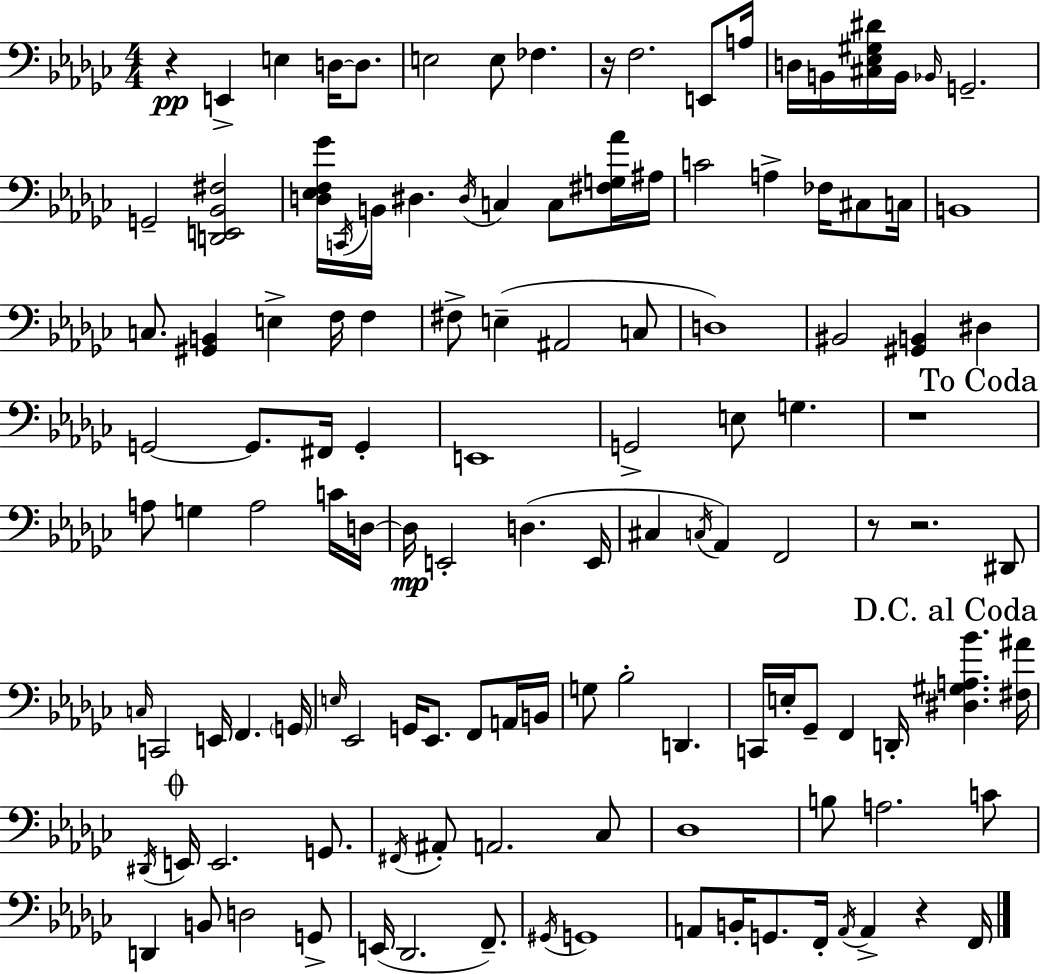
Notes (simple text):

R/q E2/q E3/q D3/s D3/e. E3/h E3/e Fb3/q. R/s F3/h. E2/e A3/s D3/s B2/s [C#3,Eb3,G#3,D#4]/s B2/s {Bb2/s} G2/h. G2/h [D2,E2,Bb2,F#3]/h [D3,Eb3,F3,Gb4]/s {C2/s} B2/s D#3/q. {D#3/s} C3/q C3/e [F#3,G3,Ab4]/s A#3/s C4/h A3/q Fb3/s C#3/e C3/s B2/w C3/e. [G#2,B2]/q E3/q F3/s F3/q F#3/e E3/q A#2/h C3/e D3/w B#2/h [G#2,B2]/q D#3/q G2/h G2/e. F#2/s G2/q E2/w G2/h E3/e G3/q. R/w A3/e G3/q A3/h C4/s D3/s D3/s E2/h D3/q. E2/s C#3/q {C3/s} Ab2/q F2/h R/e R/h. D#2/e {C3/s} C2/h E2/s F2/q. G2/s {E3/s} Eb2/h G2/s Eb2/e. F2/e A2/s B2/s G3/e Bb3/h D2/q. C2/s E3/s Gb2/e F2/q D2/s [D#3,G#3,A3,Bb4]/q. [F#3,A#4]/s {D#2/s} E2/s E2/h. G2/e. {F#2/s} A#2/e A2/h. Cb3/e Db3/w B3/e A3/h. C4/e D2/q B2/e D3/h G2/e E2/s Db2/h. F2/e. {G#2/s} G2/w A2/e B2/s G2/e. F2/s {A2/s} A2/q R/q F2/s